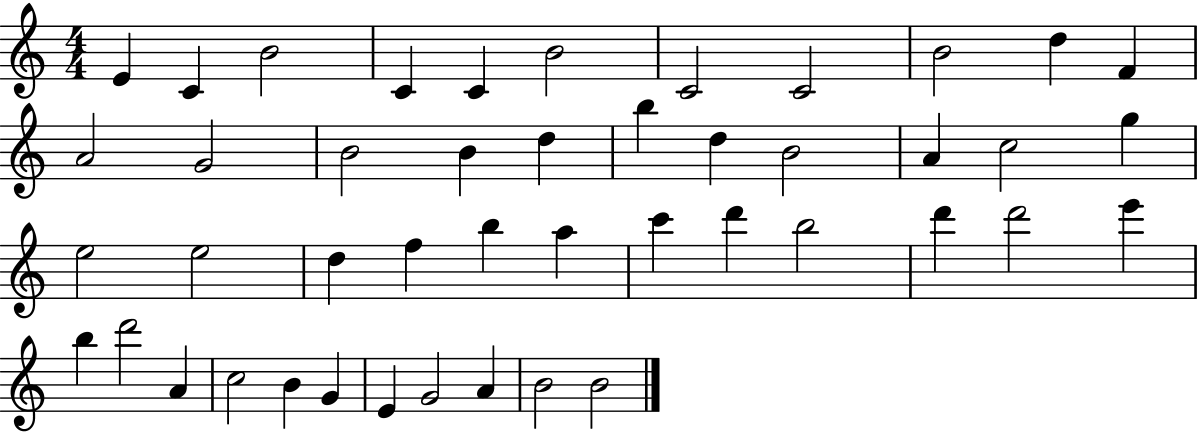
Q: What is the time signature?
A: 4/4